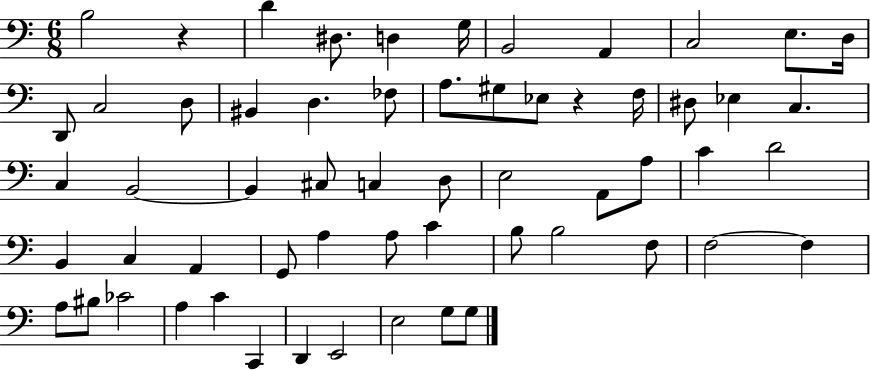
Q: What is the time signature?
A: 6/8